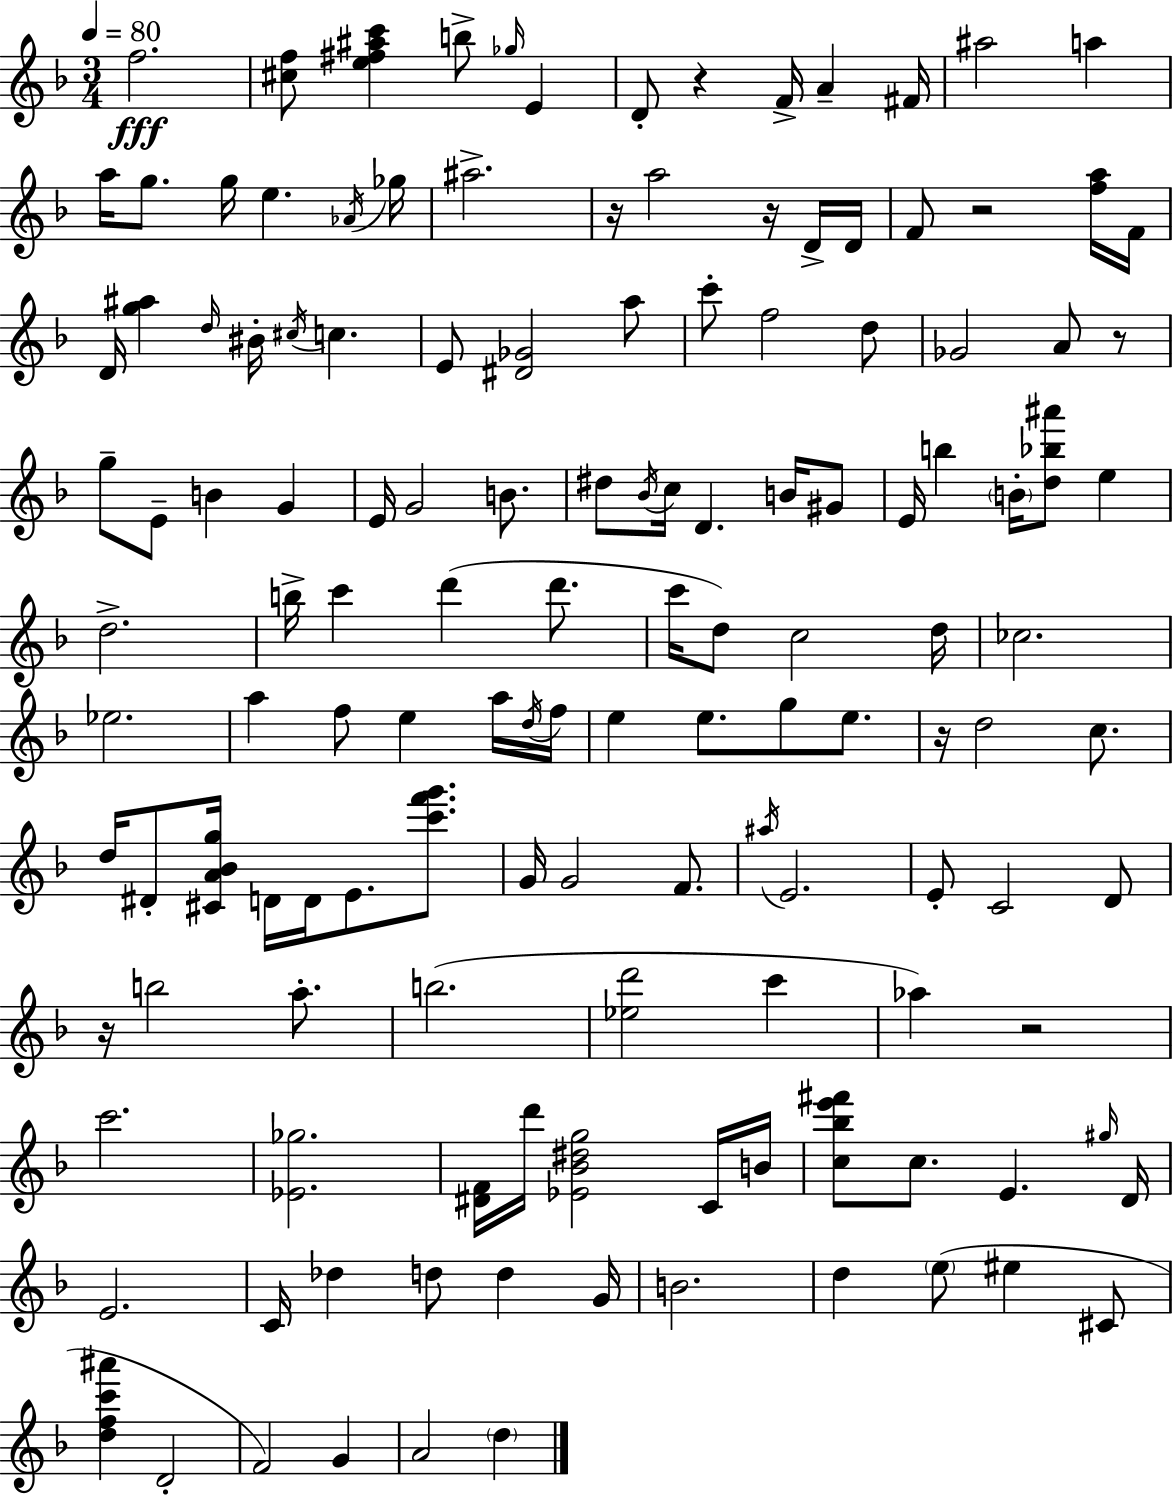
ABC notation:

X:1
T:
M:3/4
L:1/8
Q:1/4=80
K:Dm
!fff!f6 | [^cf] [e^f^a=c']2 !accent!=b {_g/2} E2 | .D z2 !accent!F/2 !tenuto!A2 ^F/2 | ^a4 =a2 |
a/2 g3/2 g/2 e3 {/_A/2} _g/2 | !accent!^a6 | z/2 a4 z/2 !accent!D/2 D/2 | F z4 [fa]/2 F/2 |
D/2 [g^a]2 {d/2} .^B/2 {/^c/2} =c3 | E [^D_G]4 a | .c' f4 d | _G4 A z |
!tenuto!g !tenuto!E =B2 G2 | E/2 G4 =B3/2 | ^d {/B/2} c/2 =D3 =B/2 ^G | E/2 =b2 .=B/2 [d_b^a'] e2 |
!accent!d6 | !accent!=b/2 c'2 (d'2 d'3/2 | c'/2 d) c4 d/2 | _c6 |
_e6 | a2 f e2 a/2 {/d/2} f/2 | e2 e3/2 g e3/2 | z/2 d4 c3/2 |
d/2 .^D [^CABg]/2 =D/2 =D/2 E3/2 [=c'f'g']3/2 | G/2 G4 F3/2 | {/^a/2} E6 | .E C4 D |
z/2 =b4 .a3/2 | (=b6 | [_ed']4 c'2 | _a2) z4 |
c'6 | [_E_g]6 | [^DF]/2 =d'/2 [_EB^dg]4 C/2 =B/2 | [cbe'^f'] c3/2 E3 {^g/2} D/2 |
E6 | C/2 _d2 =d =d2 G/2 | =B6 | d2 (e ^e2 ^C |
[dfc'^a']2 .D4 | F4) G2 | A4 d2 |]